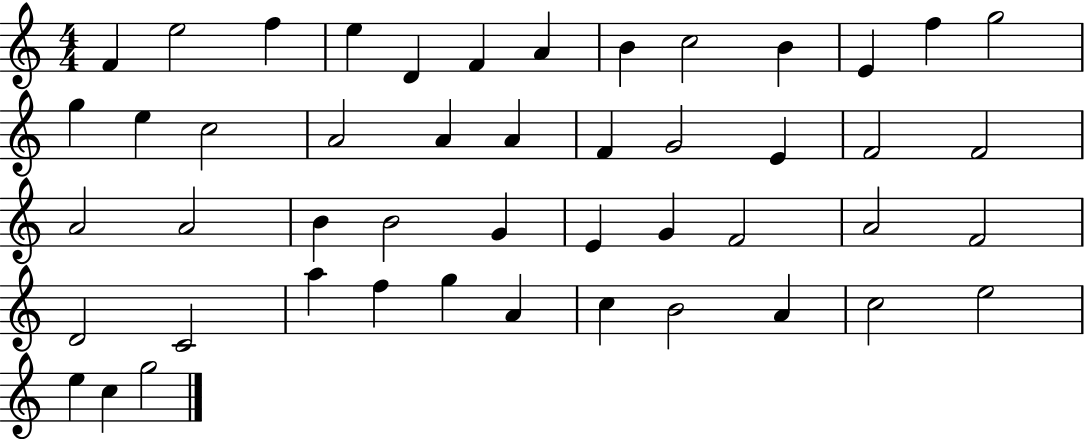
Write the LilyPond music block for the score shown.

{
  \clef treble
  \numericTimeSignature
  \time 4/4
  \key c \major
  f'4 e''2 f''4 | e''4 d'4 f'4 a'4 | b'4 c''2 b'4 | e'4 f''4 g''2 | \break g''4 e''4 c''2 | a'2 a'4 a'4 | f'4 g'2 e'4 | f'2 f'2 | \break a'2 a'2 | b'4 b'2 g'4 | e'4 g'4 f'2 | a'2 f'2 | \break d'2 c'2 | a''4 f''4 g''4 a'4 | c''4 b'2 a'4 | c''2 e''2 | \break e''4 c''4 g''2 | \bar "|."
}